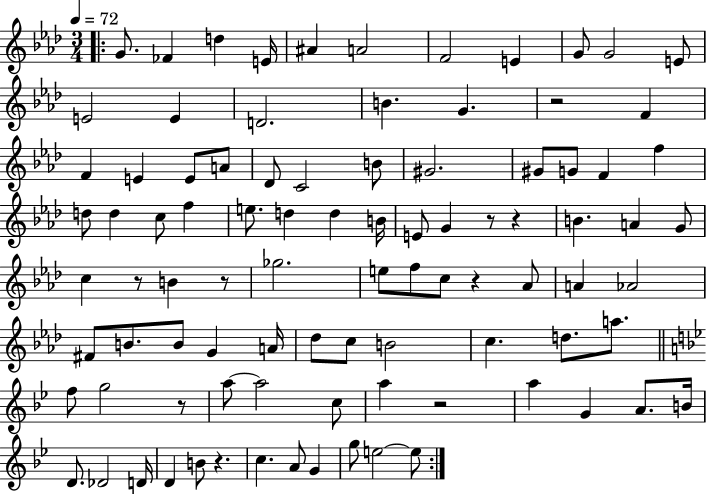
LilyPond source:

{
  \clef treble
  \numericTimeSignature
  \time 3/4
  \key aes \major
  \tempo 4 = 72
  \repeat volta 2 { \bar ".|:" g'8. fes'4 d''4 e'16 | ais'4 a'2 | f'2 e'4 | g'8 g'2 e'8 | \break e'2 e'4 | d'2. | b'4. g'4. | r2 f'4 | \break f'4 e'4 e'8 a'8 | des'8 c'2 b'8 | gis'2. | gis'8 g'8 f'4 f''4 | \break d''8 d''4 c''8 f''4 | e''8. d''4 d''4 b'16 | e'8 g'4 r8 r4 | b'4. a'4 g'8 | \break c''4 r8 b'4 r8 | ges''2. | e''8 f''8 c''8 r4 aes'8 | a'4 aes'2 | \break fis'8 b'8. b'8 g'4 a'16 | des''8 c''8 b'2 | c''4. d''8. a''8. | \bar "||" \break \key bes \major f''8 g''2 r8 | a''8~ a''2 c''8 | a''4 r2 | a''4 g'4 a'8. b'16 | \break d'8. des'2 d'16 | d'4 b'8 r4. | c''4. a'8 g'4 | g''8 e''2~ e''8 | \break }
}